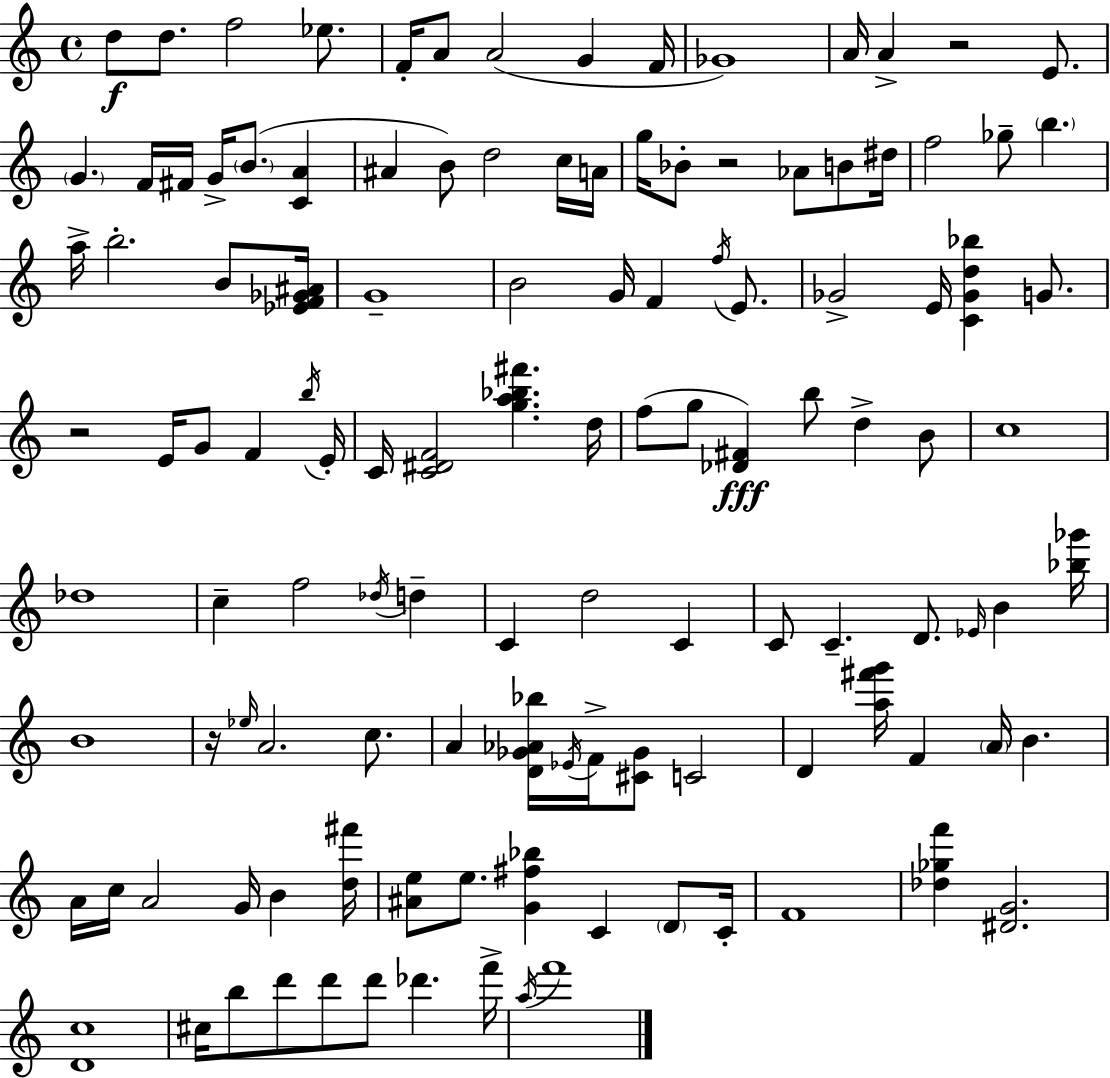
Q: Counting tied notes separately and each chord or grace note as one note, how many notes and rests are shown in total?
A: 120